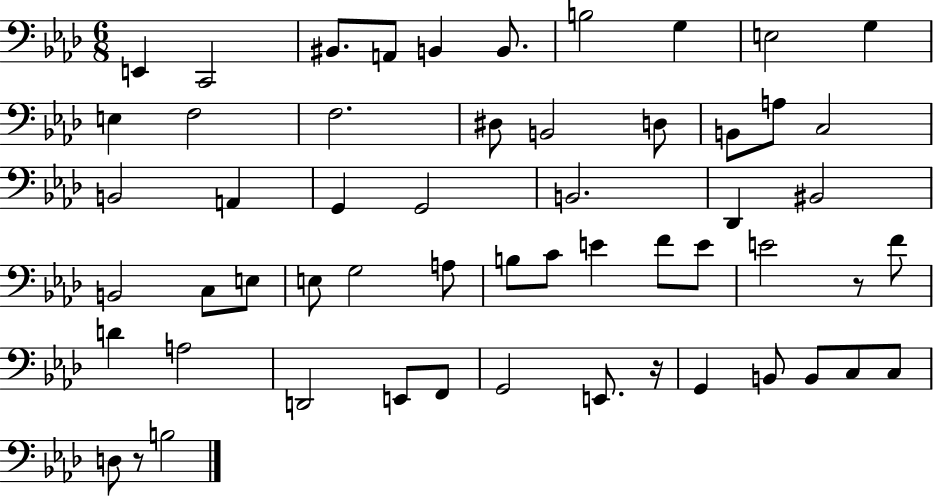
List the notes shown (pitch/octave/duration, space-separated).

E2/q C2/h B#2/e. A2/e B2/q B2/e. B3/h G3/q E3/h G3/q E3/q F3/h F3/h. D#3/e B2/h D3/e B2/e A3/e C3/h B2/h A2/q G2/q G2/h B2/h. Db2/q B#2/h B2/h C3/e E3/e E3/e G3/h A3/e B3/e C4/e E4/q F4/e E4/e E4/h R/e F4/e D4/q A3/h D2/h E2/e F2/e G2/h E2/e. R/s G2/q B2/e B2/e C3/e C3/e D3/e R/e B3/h